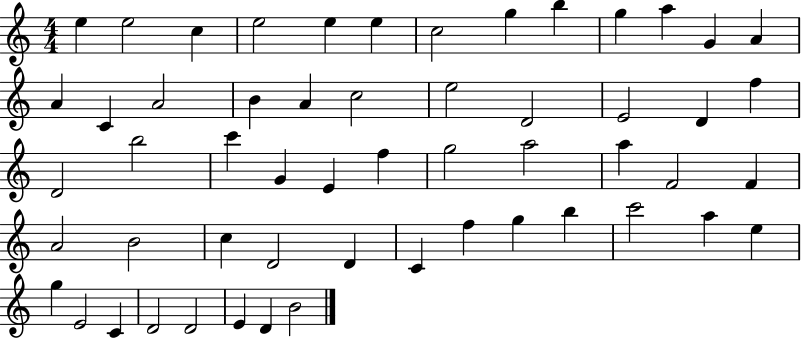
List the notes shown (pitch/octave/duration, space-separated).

E5/q E5/h C5/q E5/h E5/q E5/q C5/h G5/q B5/q G5/q A5/q G4/q A4/q A4/q C4/q A4/h B4/q A4/q C5/h E5/h D4/h E4/h D4/q F5/q D4/h B5/h C6/q G4/q E4/q F5/q G5/h A5/h A5/q F4/h F4/q A4/h B4/h C5/q D4/h D4/q C4/q F5/q G5/q B5/q C6/h A5/q E5/q G5/q E4/h C4/q D4/h D4/h E4/q D4/q B4/h